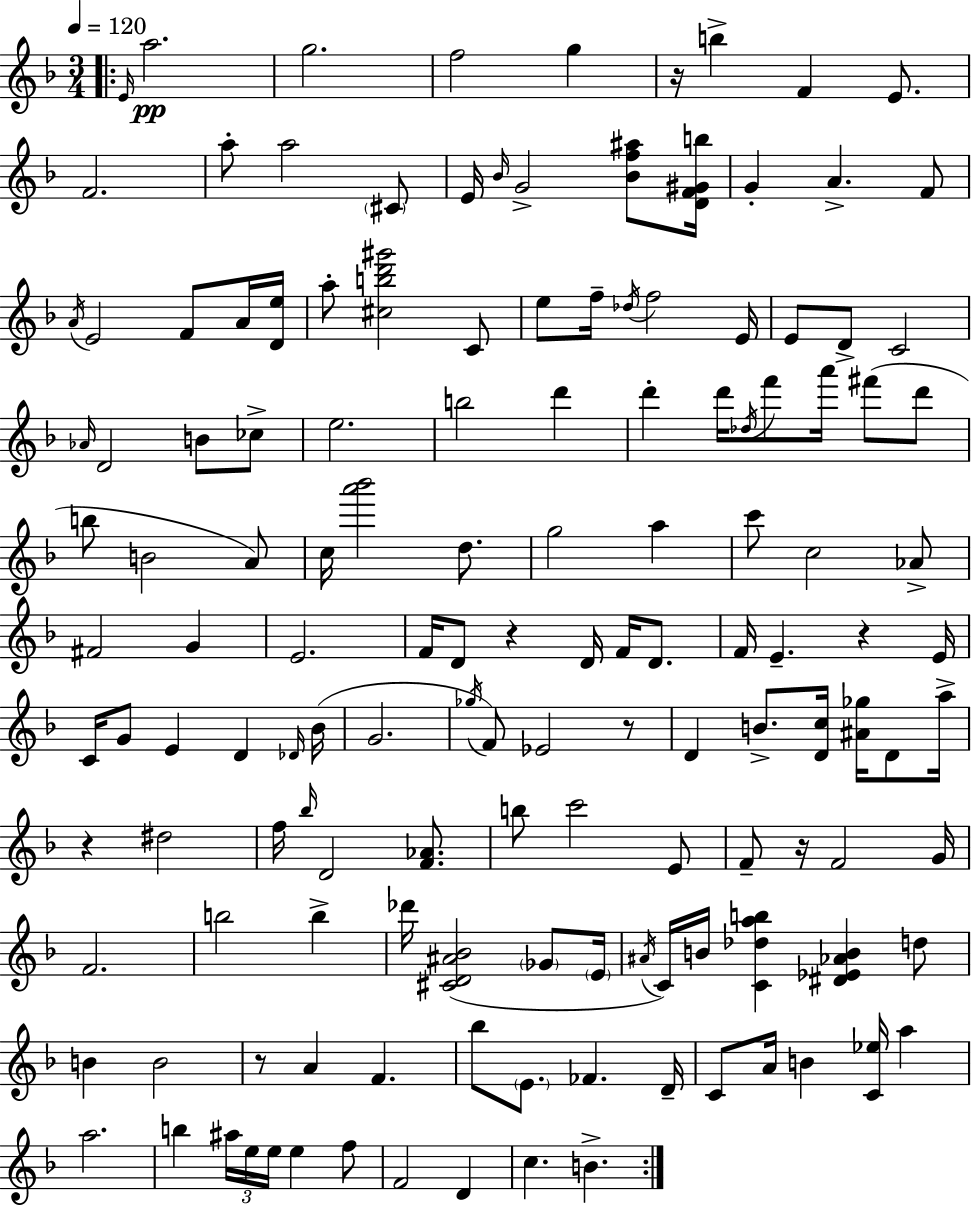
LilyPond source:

{
  \clef treble
  \numericTimeSignature
  \time 3/4
  \key d \minor
  \tempo 4 = 120
  \repeat volta 2 { \bar ".|:" \grace { e'16 }\pp a''2. | g''2. | f''2 g''4 | r16 b''4-> f'4 e'8. | \break f'2. | a''8-. a''2 \parenthesize cis'8 | e'16 \grace { bes'16 } g'2-> <bes' f'' ais''>8 <d' f' gis' b''>16 | g'4-. a'4.-> f'8 | \break \acciaccatura { a'16 } e'2 f'8 a'16 <d' e''>16 | a''8-. <cis'' b'' d''' gis'''>2 c'8 | e''8 f''16-- \acciaccatura { des''16 } f''2 e'16 | e'8 d'8-> c'2 | \break \grace { aes'16 } d'2 b'8 ces''8-> | e''2. | b''2 d'''4 | d'''4-. d'''16 \acciaccatura { des''16 } f'''8 a'''16 fis'''8( d'''8 | \break b''8 b'2 a'8) | c''16 <a''' bes'''>2 d''8. | g''2 a''4 | c'''8 c''2 aes'8-> | \break fis'2 g'4 | e'2. | f'16 d'8 r4 d'16 f'16 d'8. | f'16 e'4.-- r4 e'16 | \break c'16 g'8 e'4 d'4 \grace { des'16 } bes'16( | g'2. | \acciaccatura { ges''16 } f'8) ees'2 r8 | d'4 b'8.-> <d' c''>16 <ais' ges''>16 d'8 a''16-> | \break r4 dis''2 | f''16 \grace { bes''16 } d'2 <f' aes'>8. | b''8 c'''2 e'8 | f'8-- r16 f'2 g'16 | \break f'2. | b''2 b''4-> | des'''16 <cis' d' ais' bes'>2( \parenthesize ges'8 \parenthesize e'16 | \acciaccatura { ais'16 } c'16) b'16 <c' des'' a'' b''>4 <dis' ees' aes' b'>4 d''8 | \break b'4 b'2 | r8 a'4 f'4. | bes''8 \parenthesize e'8. fes'4. d'16-- | c'8 a'16 b'4 <c' ees''>16 a''4 | \break a''2. | b''4 \tuplet 3/2 { ais''16 e''16 e''16 } e''4 f''8 | f'2 d'4 | c''4. b'4.-> | \break }
}